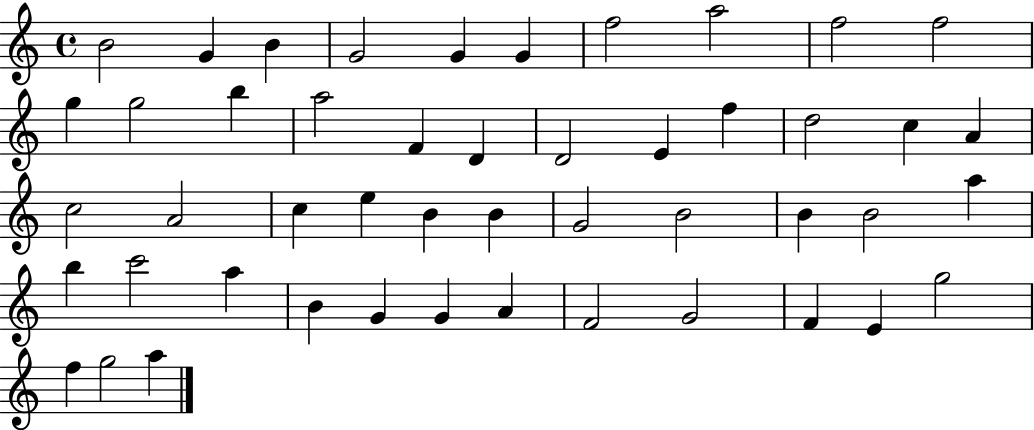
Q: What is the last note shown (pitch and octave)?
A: A5